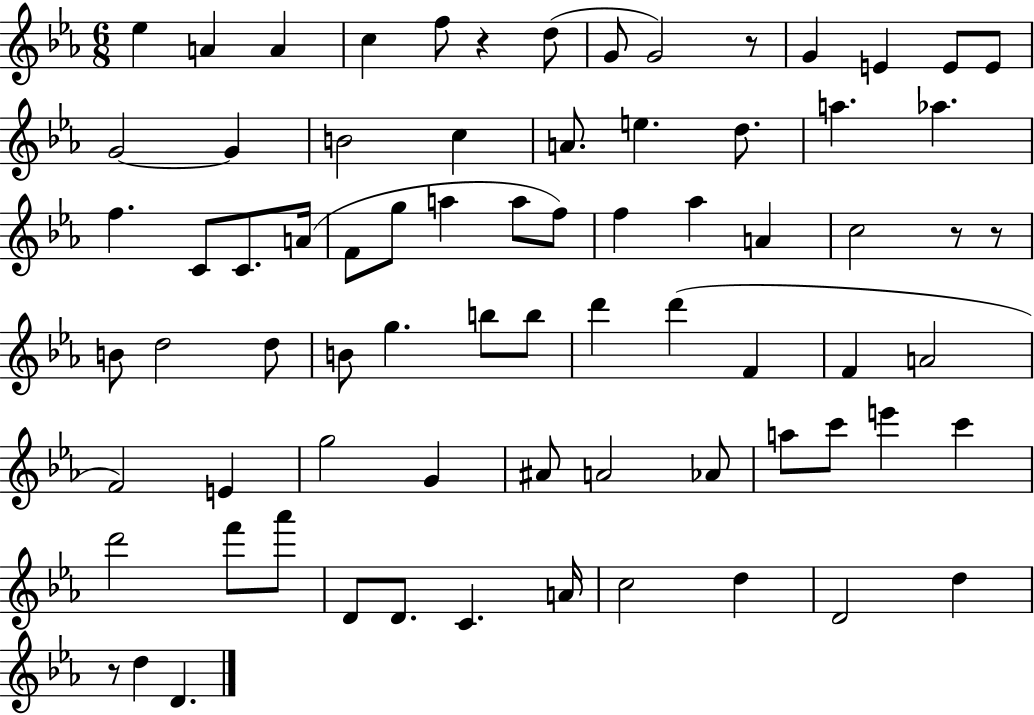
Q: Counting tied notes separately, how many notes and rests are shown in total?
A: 75